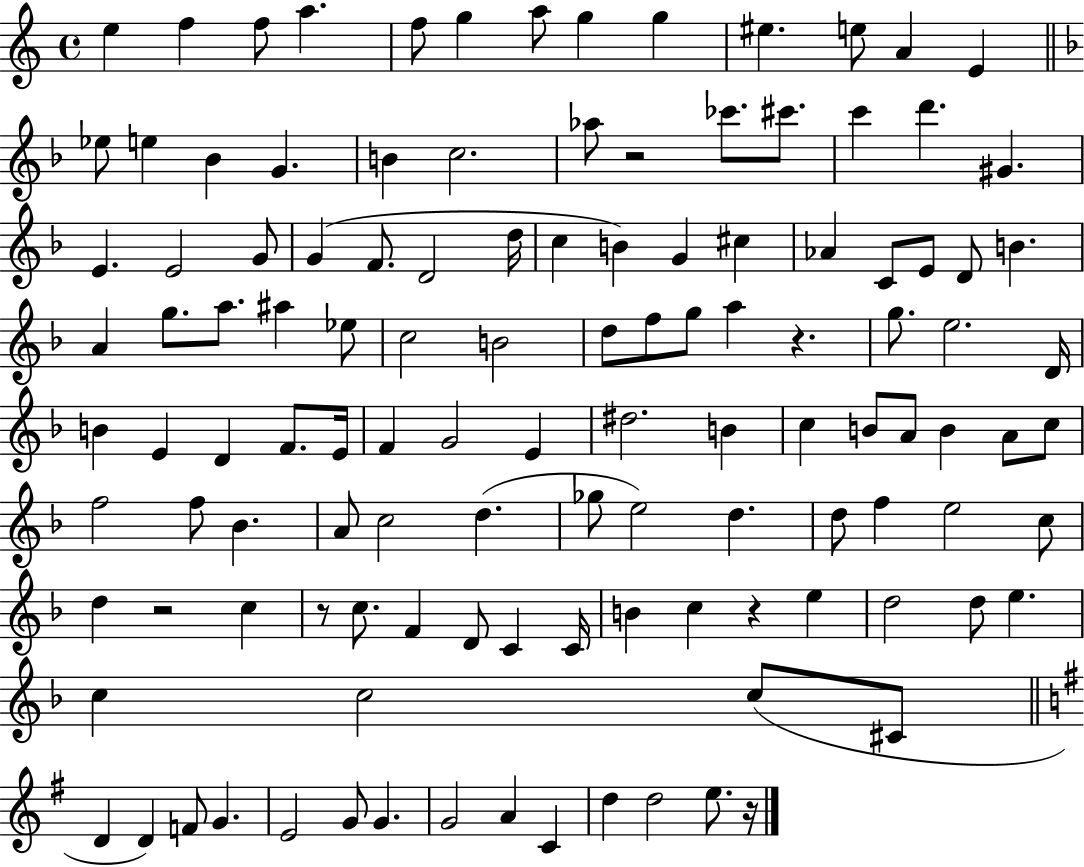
E5/q F5/q F5/e A5/q. F5/e G5/q A5/e G5/q G5/q E#5/q. E5/e A4/q E4/q Eb5/e E5/q Bb4/q G4/q. B4/q C5/h. Ab5/e R/h Cb6/e. C#6/e. C6/q D6/q. G#4/q. E4/q. E4/h G4/e G4/q F4/e. D4/h D5/s C5/q B4/q G4/q C#5/q Ab4/q C4/e E4/e D4/e B4/q. A4/q G5/e. A5/e. A#5/q Eb5/e C5/h B4/h D5/e F5/e G5/e A5/q R/q. G5/e. E5/h. D4/s B4/q E4/q D4/q F4/e. E4/s F4/q G4/h E4/q D#5/h. B4/q C5/q B4/e A4/e B4/q A4/e C5/e F5/h F5/e Bb4/q. A4/e C5/h D5/q. Gb5/e E5/h D5/q. D5/e F5/q E5/h C5/e D5/q R/h C5/q R/e C5/e. F4/q D4/e C4/q C4/s B4/q C5/q R/q E5/q D5/h D5/e E5/q. C5/q C5/h C5/e C#4/e D4/q D4/q F4/e G4/q. E4/h G4/e G4/q. G4/h A4/q C4/q D5/q D5/h E5/e. R/s